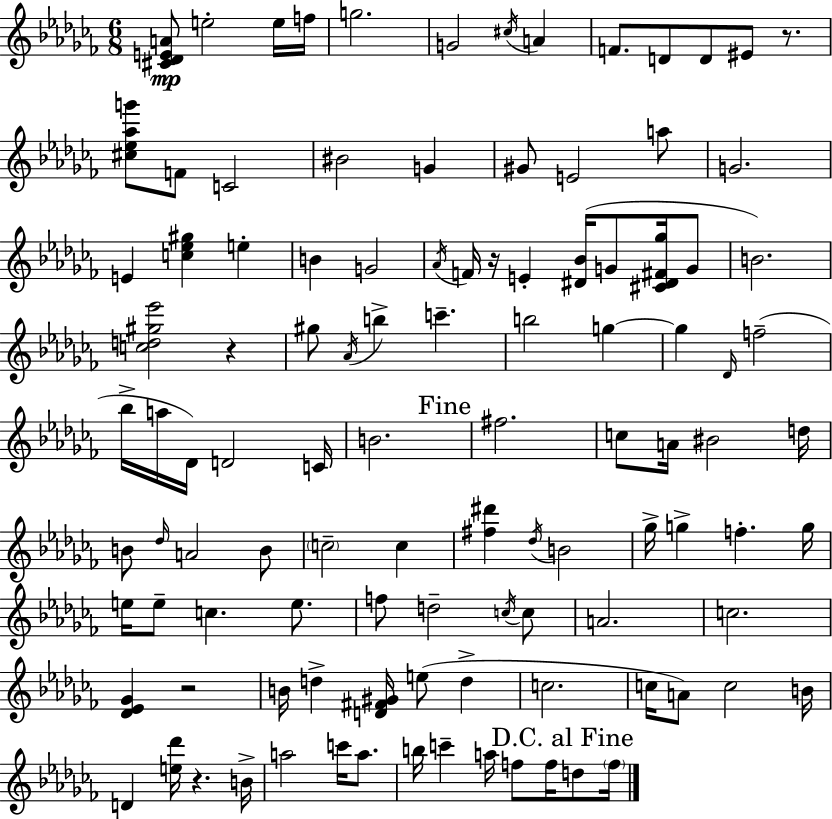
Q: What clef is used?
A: treble